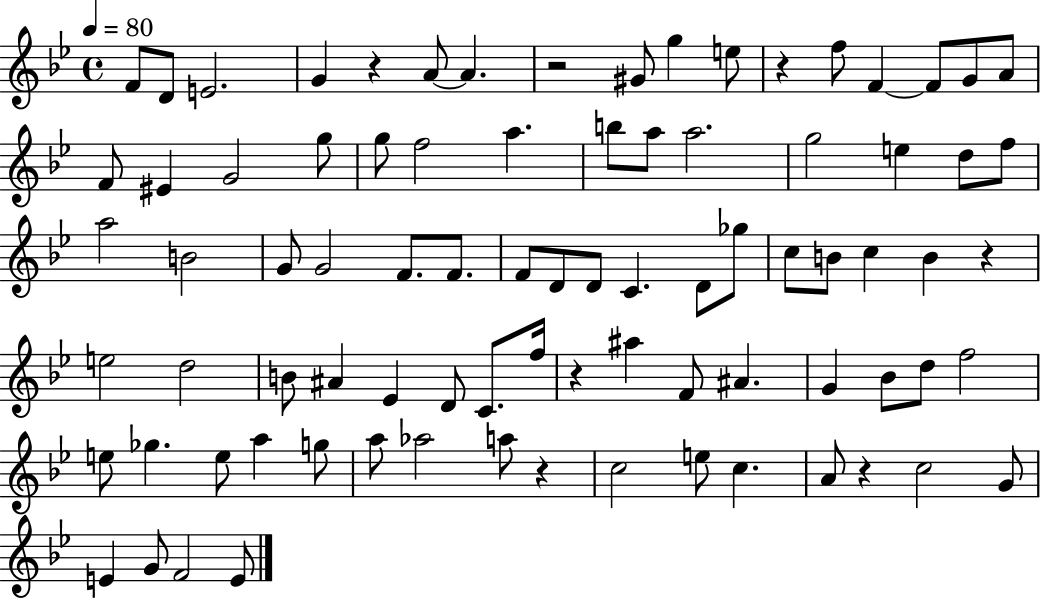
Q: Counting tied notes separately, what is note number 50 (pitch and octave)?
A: D4